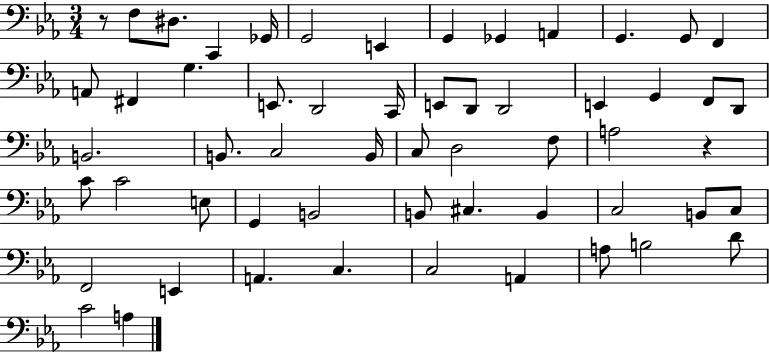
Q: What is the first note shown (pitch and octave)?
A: F3